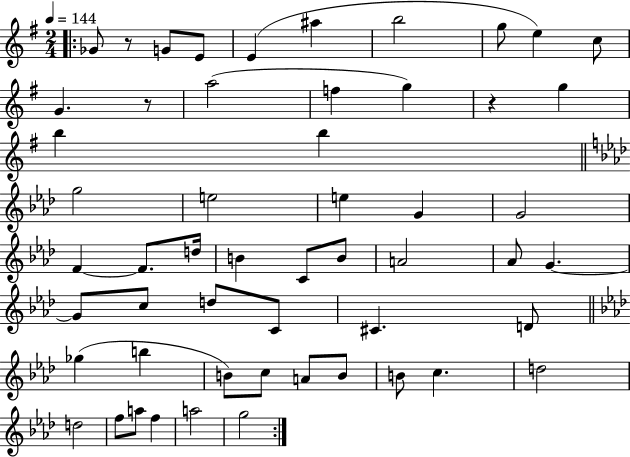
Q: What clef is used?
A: treble